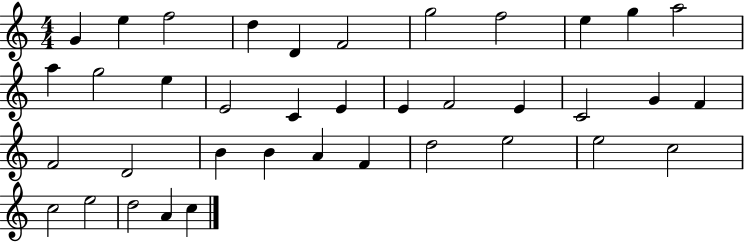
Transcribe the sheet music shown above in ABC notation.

X:1
T:
M:4/4
L:1/8
K:C
G2 e2 f4 | d2 D2 F4 | g4 f4 | e2 g2 a4 |
a2 g4 e2 | E4 C2 E2 | E2 F4 E2 | C4 G2 F2 |
F4 D4 | B2 B2 A2 F2 | d4 e4 | e4 c4 |
c4 e4 | d4 A2 c2 |]